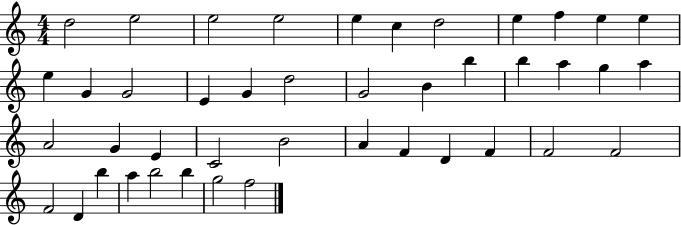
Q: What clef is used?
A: treble